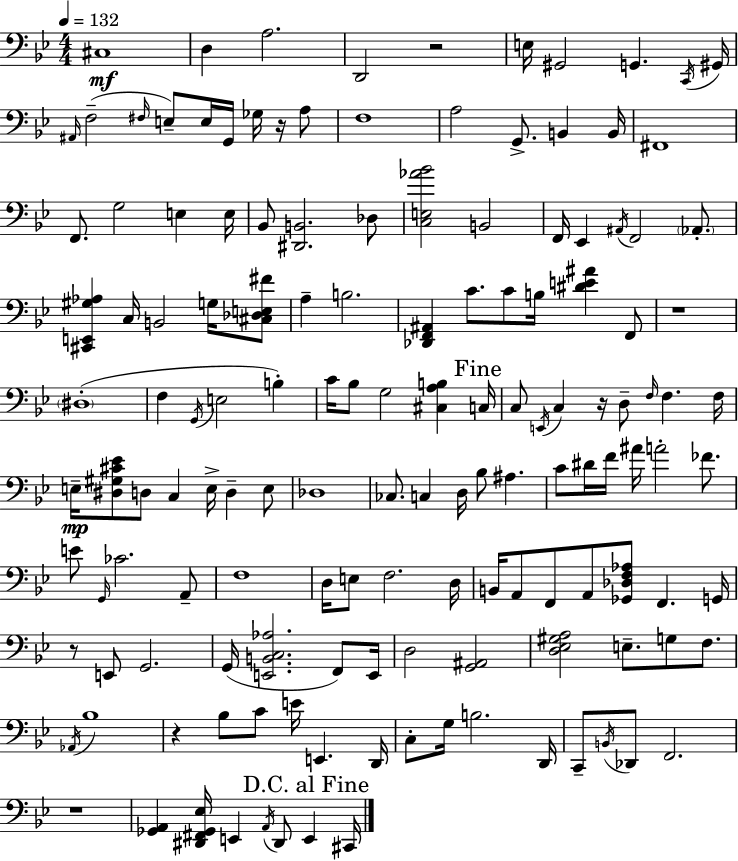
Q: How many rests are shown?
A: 7